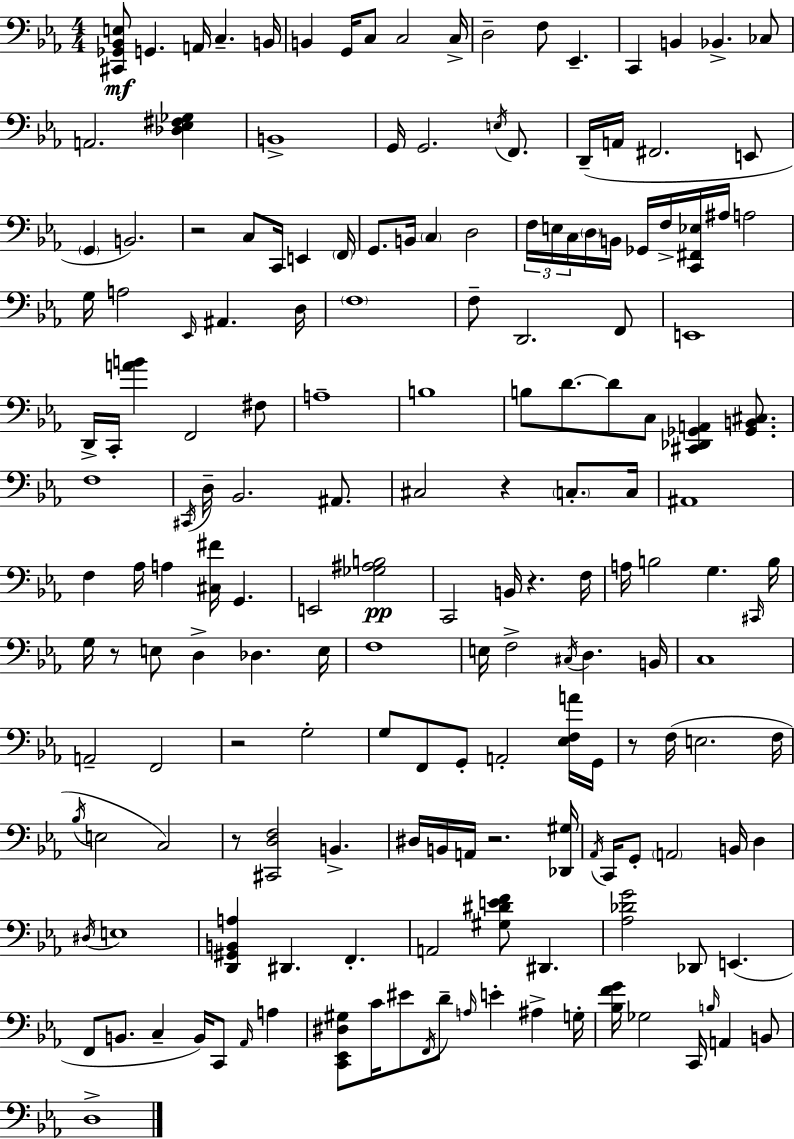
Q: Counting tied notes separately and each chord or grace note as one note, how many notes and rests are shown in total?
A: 176